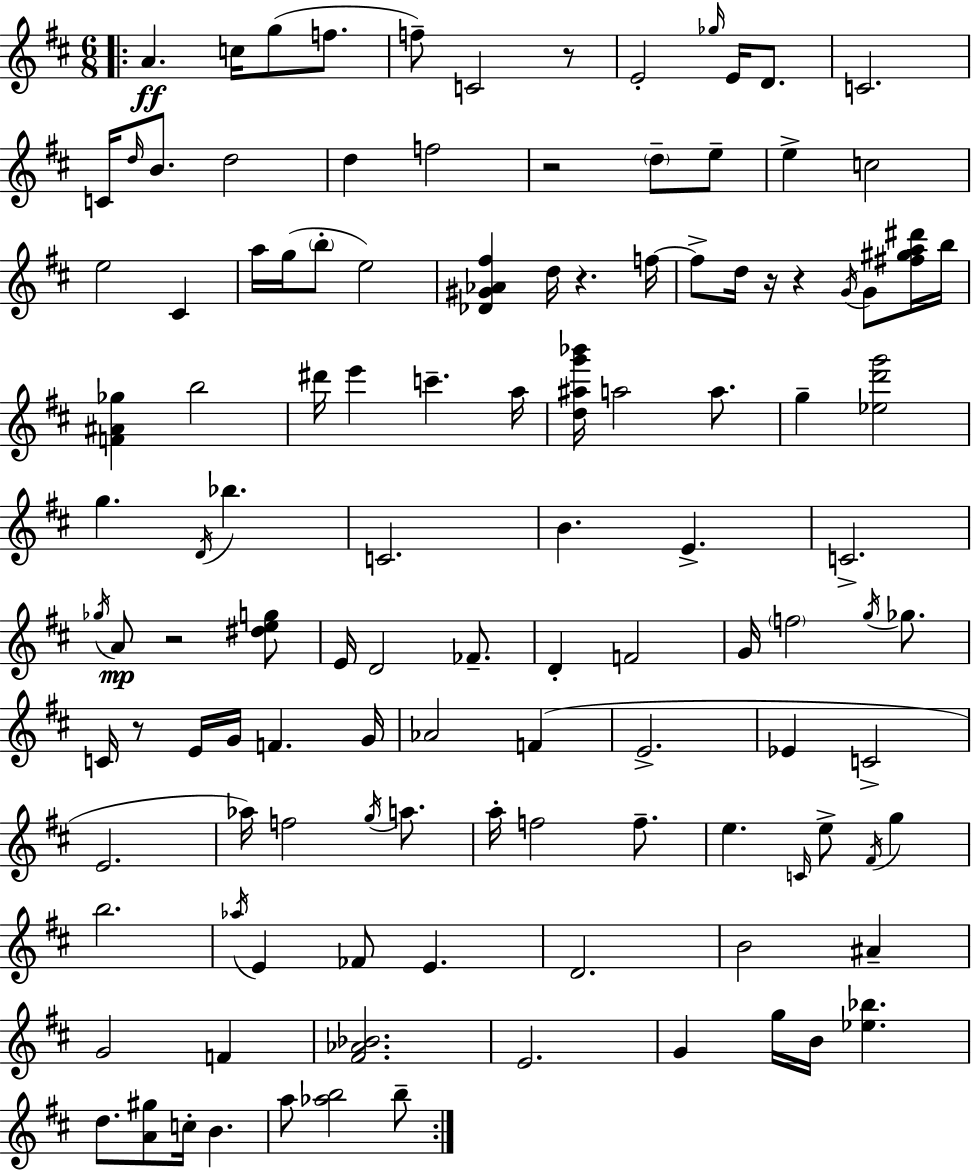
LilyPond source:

{
  \clef treble
  \numericTimeSignature
  \time 6/8
  \key d \major
  \repeat volta 2 { \bar ".|:" a'4.\ff c''16 g''8( f''8. | f''8--) c'2 r8 | e'2-. \grace { ges''16 } e'16 d'8. | c'2. | \break c'16 \grace { d''16 } b'8. d''2 | d''4 f''2 | r2 \parenthesize d''8-- e''8-- | e''4-> c''2 | \break e''2 cis'4 | a''16 g''16( \parenthesize b''8-. e''2) | <des' gis' aes' fis''>4 d''16 r4. f''16~ | f''8-> d''16 r16 r4 \acciaccatura { g'16 } g'8 <fis'' gis'' a'' dis'''>16 b''16 | \break <f' ais' ges''>4 b''2 | dis'''16 e'''4 c'''4.-- a''16 | <d'' ais'' g''' bes'''>16 a''2 a''8. | g''4-- <ees'' d''' g'''>2 | \break g''4. \acciaccatura { d'16 } bes''4. | c'2. | b'4. e'4.-> | c'2.-> | \break \acciaccatura { ges''16 }\mp a'8 r2 <dis'' e'' g''>8 | e'16 d'2 fes'8.-- | d'4-. f'2 | g'16 \parenthesize f''2 \acciaccatura { g''16 } ges''8. | \break c'16 r8 e'16 g'16 f'4. g'16 | aes'2 f'4( | e'2.-> | ees'4 c'2-> | \break e'2. | aes''16) f''2 \acciaccatura { g''16 } a''8. | a''16-. f''2 f''8.-- | e''4. \grace { c'16 } e''8-> \acciaccatura { fis'16 } g''4 | \break b''2. | \acciaccatura { aes''16 } e'4 fes'8 e'4. | d'2. | b'2 ais'4-- | \break g'2 f'4 | <fis' aes' bes'>2. | e'2. | g'4 g''16 b'16 <ees'' bes''>4. | \break d''8. <a' gis''>8 c''16-. b'4. | a''8 <aes'' b''>2 b''8-- | }
}